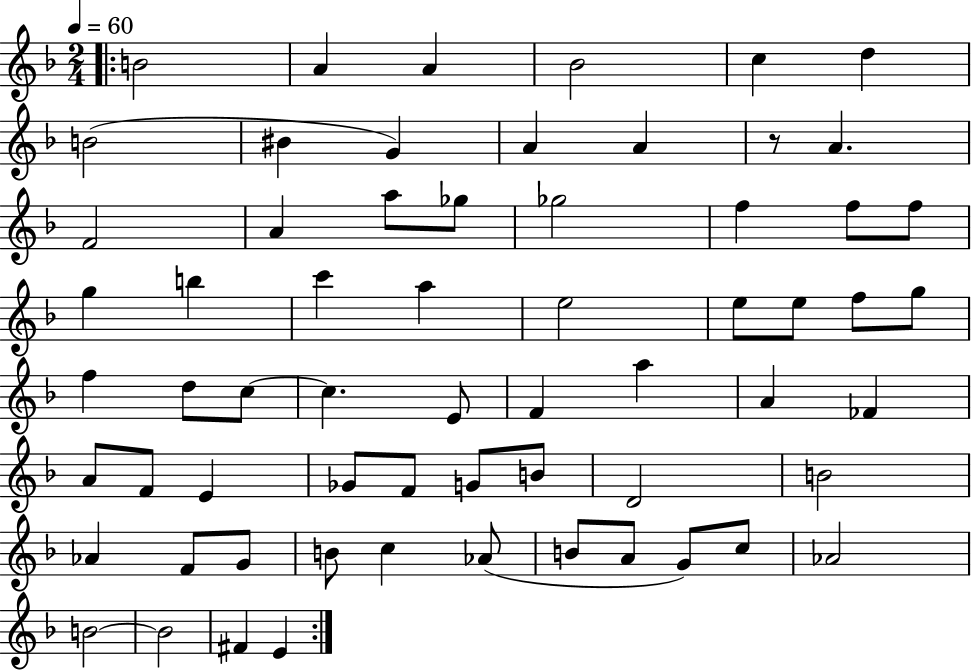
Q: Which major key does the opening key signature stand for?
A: F major